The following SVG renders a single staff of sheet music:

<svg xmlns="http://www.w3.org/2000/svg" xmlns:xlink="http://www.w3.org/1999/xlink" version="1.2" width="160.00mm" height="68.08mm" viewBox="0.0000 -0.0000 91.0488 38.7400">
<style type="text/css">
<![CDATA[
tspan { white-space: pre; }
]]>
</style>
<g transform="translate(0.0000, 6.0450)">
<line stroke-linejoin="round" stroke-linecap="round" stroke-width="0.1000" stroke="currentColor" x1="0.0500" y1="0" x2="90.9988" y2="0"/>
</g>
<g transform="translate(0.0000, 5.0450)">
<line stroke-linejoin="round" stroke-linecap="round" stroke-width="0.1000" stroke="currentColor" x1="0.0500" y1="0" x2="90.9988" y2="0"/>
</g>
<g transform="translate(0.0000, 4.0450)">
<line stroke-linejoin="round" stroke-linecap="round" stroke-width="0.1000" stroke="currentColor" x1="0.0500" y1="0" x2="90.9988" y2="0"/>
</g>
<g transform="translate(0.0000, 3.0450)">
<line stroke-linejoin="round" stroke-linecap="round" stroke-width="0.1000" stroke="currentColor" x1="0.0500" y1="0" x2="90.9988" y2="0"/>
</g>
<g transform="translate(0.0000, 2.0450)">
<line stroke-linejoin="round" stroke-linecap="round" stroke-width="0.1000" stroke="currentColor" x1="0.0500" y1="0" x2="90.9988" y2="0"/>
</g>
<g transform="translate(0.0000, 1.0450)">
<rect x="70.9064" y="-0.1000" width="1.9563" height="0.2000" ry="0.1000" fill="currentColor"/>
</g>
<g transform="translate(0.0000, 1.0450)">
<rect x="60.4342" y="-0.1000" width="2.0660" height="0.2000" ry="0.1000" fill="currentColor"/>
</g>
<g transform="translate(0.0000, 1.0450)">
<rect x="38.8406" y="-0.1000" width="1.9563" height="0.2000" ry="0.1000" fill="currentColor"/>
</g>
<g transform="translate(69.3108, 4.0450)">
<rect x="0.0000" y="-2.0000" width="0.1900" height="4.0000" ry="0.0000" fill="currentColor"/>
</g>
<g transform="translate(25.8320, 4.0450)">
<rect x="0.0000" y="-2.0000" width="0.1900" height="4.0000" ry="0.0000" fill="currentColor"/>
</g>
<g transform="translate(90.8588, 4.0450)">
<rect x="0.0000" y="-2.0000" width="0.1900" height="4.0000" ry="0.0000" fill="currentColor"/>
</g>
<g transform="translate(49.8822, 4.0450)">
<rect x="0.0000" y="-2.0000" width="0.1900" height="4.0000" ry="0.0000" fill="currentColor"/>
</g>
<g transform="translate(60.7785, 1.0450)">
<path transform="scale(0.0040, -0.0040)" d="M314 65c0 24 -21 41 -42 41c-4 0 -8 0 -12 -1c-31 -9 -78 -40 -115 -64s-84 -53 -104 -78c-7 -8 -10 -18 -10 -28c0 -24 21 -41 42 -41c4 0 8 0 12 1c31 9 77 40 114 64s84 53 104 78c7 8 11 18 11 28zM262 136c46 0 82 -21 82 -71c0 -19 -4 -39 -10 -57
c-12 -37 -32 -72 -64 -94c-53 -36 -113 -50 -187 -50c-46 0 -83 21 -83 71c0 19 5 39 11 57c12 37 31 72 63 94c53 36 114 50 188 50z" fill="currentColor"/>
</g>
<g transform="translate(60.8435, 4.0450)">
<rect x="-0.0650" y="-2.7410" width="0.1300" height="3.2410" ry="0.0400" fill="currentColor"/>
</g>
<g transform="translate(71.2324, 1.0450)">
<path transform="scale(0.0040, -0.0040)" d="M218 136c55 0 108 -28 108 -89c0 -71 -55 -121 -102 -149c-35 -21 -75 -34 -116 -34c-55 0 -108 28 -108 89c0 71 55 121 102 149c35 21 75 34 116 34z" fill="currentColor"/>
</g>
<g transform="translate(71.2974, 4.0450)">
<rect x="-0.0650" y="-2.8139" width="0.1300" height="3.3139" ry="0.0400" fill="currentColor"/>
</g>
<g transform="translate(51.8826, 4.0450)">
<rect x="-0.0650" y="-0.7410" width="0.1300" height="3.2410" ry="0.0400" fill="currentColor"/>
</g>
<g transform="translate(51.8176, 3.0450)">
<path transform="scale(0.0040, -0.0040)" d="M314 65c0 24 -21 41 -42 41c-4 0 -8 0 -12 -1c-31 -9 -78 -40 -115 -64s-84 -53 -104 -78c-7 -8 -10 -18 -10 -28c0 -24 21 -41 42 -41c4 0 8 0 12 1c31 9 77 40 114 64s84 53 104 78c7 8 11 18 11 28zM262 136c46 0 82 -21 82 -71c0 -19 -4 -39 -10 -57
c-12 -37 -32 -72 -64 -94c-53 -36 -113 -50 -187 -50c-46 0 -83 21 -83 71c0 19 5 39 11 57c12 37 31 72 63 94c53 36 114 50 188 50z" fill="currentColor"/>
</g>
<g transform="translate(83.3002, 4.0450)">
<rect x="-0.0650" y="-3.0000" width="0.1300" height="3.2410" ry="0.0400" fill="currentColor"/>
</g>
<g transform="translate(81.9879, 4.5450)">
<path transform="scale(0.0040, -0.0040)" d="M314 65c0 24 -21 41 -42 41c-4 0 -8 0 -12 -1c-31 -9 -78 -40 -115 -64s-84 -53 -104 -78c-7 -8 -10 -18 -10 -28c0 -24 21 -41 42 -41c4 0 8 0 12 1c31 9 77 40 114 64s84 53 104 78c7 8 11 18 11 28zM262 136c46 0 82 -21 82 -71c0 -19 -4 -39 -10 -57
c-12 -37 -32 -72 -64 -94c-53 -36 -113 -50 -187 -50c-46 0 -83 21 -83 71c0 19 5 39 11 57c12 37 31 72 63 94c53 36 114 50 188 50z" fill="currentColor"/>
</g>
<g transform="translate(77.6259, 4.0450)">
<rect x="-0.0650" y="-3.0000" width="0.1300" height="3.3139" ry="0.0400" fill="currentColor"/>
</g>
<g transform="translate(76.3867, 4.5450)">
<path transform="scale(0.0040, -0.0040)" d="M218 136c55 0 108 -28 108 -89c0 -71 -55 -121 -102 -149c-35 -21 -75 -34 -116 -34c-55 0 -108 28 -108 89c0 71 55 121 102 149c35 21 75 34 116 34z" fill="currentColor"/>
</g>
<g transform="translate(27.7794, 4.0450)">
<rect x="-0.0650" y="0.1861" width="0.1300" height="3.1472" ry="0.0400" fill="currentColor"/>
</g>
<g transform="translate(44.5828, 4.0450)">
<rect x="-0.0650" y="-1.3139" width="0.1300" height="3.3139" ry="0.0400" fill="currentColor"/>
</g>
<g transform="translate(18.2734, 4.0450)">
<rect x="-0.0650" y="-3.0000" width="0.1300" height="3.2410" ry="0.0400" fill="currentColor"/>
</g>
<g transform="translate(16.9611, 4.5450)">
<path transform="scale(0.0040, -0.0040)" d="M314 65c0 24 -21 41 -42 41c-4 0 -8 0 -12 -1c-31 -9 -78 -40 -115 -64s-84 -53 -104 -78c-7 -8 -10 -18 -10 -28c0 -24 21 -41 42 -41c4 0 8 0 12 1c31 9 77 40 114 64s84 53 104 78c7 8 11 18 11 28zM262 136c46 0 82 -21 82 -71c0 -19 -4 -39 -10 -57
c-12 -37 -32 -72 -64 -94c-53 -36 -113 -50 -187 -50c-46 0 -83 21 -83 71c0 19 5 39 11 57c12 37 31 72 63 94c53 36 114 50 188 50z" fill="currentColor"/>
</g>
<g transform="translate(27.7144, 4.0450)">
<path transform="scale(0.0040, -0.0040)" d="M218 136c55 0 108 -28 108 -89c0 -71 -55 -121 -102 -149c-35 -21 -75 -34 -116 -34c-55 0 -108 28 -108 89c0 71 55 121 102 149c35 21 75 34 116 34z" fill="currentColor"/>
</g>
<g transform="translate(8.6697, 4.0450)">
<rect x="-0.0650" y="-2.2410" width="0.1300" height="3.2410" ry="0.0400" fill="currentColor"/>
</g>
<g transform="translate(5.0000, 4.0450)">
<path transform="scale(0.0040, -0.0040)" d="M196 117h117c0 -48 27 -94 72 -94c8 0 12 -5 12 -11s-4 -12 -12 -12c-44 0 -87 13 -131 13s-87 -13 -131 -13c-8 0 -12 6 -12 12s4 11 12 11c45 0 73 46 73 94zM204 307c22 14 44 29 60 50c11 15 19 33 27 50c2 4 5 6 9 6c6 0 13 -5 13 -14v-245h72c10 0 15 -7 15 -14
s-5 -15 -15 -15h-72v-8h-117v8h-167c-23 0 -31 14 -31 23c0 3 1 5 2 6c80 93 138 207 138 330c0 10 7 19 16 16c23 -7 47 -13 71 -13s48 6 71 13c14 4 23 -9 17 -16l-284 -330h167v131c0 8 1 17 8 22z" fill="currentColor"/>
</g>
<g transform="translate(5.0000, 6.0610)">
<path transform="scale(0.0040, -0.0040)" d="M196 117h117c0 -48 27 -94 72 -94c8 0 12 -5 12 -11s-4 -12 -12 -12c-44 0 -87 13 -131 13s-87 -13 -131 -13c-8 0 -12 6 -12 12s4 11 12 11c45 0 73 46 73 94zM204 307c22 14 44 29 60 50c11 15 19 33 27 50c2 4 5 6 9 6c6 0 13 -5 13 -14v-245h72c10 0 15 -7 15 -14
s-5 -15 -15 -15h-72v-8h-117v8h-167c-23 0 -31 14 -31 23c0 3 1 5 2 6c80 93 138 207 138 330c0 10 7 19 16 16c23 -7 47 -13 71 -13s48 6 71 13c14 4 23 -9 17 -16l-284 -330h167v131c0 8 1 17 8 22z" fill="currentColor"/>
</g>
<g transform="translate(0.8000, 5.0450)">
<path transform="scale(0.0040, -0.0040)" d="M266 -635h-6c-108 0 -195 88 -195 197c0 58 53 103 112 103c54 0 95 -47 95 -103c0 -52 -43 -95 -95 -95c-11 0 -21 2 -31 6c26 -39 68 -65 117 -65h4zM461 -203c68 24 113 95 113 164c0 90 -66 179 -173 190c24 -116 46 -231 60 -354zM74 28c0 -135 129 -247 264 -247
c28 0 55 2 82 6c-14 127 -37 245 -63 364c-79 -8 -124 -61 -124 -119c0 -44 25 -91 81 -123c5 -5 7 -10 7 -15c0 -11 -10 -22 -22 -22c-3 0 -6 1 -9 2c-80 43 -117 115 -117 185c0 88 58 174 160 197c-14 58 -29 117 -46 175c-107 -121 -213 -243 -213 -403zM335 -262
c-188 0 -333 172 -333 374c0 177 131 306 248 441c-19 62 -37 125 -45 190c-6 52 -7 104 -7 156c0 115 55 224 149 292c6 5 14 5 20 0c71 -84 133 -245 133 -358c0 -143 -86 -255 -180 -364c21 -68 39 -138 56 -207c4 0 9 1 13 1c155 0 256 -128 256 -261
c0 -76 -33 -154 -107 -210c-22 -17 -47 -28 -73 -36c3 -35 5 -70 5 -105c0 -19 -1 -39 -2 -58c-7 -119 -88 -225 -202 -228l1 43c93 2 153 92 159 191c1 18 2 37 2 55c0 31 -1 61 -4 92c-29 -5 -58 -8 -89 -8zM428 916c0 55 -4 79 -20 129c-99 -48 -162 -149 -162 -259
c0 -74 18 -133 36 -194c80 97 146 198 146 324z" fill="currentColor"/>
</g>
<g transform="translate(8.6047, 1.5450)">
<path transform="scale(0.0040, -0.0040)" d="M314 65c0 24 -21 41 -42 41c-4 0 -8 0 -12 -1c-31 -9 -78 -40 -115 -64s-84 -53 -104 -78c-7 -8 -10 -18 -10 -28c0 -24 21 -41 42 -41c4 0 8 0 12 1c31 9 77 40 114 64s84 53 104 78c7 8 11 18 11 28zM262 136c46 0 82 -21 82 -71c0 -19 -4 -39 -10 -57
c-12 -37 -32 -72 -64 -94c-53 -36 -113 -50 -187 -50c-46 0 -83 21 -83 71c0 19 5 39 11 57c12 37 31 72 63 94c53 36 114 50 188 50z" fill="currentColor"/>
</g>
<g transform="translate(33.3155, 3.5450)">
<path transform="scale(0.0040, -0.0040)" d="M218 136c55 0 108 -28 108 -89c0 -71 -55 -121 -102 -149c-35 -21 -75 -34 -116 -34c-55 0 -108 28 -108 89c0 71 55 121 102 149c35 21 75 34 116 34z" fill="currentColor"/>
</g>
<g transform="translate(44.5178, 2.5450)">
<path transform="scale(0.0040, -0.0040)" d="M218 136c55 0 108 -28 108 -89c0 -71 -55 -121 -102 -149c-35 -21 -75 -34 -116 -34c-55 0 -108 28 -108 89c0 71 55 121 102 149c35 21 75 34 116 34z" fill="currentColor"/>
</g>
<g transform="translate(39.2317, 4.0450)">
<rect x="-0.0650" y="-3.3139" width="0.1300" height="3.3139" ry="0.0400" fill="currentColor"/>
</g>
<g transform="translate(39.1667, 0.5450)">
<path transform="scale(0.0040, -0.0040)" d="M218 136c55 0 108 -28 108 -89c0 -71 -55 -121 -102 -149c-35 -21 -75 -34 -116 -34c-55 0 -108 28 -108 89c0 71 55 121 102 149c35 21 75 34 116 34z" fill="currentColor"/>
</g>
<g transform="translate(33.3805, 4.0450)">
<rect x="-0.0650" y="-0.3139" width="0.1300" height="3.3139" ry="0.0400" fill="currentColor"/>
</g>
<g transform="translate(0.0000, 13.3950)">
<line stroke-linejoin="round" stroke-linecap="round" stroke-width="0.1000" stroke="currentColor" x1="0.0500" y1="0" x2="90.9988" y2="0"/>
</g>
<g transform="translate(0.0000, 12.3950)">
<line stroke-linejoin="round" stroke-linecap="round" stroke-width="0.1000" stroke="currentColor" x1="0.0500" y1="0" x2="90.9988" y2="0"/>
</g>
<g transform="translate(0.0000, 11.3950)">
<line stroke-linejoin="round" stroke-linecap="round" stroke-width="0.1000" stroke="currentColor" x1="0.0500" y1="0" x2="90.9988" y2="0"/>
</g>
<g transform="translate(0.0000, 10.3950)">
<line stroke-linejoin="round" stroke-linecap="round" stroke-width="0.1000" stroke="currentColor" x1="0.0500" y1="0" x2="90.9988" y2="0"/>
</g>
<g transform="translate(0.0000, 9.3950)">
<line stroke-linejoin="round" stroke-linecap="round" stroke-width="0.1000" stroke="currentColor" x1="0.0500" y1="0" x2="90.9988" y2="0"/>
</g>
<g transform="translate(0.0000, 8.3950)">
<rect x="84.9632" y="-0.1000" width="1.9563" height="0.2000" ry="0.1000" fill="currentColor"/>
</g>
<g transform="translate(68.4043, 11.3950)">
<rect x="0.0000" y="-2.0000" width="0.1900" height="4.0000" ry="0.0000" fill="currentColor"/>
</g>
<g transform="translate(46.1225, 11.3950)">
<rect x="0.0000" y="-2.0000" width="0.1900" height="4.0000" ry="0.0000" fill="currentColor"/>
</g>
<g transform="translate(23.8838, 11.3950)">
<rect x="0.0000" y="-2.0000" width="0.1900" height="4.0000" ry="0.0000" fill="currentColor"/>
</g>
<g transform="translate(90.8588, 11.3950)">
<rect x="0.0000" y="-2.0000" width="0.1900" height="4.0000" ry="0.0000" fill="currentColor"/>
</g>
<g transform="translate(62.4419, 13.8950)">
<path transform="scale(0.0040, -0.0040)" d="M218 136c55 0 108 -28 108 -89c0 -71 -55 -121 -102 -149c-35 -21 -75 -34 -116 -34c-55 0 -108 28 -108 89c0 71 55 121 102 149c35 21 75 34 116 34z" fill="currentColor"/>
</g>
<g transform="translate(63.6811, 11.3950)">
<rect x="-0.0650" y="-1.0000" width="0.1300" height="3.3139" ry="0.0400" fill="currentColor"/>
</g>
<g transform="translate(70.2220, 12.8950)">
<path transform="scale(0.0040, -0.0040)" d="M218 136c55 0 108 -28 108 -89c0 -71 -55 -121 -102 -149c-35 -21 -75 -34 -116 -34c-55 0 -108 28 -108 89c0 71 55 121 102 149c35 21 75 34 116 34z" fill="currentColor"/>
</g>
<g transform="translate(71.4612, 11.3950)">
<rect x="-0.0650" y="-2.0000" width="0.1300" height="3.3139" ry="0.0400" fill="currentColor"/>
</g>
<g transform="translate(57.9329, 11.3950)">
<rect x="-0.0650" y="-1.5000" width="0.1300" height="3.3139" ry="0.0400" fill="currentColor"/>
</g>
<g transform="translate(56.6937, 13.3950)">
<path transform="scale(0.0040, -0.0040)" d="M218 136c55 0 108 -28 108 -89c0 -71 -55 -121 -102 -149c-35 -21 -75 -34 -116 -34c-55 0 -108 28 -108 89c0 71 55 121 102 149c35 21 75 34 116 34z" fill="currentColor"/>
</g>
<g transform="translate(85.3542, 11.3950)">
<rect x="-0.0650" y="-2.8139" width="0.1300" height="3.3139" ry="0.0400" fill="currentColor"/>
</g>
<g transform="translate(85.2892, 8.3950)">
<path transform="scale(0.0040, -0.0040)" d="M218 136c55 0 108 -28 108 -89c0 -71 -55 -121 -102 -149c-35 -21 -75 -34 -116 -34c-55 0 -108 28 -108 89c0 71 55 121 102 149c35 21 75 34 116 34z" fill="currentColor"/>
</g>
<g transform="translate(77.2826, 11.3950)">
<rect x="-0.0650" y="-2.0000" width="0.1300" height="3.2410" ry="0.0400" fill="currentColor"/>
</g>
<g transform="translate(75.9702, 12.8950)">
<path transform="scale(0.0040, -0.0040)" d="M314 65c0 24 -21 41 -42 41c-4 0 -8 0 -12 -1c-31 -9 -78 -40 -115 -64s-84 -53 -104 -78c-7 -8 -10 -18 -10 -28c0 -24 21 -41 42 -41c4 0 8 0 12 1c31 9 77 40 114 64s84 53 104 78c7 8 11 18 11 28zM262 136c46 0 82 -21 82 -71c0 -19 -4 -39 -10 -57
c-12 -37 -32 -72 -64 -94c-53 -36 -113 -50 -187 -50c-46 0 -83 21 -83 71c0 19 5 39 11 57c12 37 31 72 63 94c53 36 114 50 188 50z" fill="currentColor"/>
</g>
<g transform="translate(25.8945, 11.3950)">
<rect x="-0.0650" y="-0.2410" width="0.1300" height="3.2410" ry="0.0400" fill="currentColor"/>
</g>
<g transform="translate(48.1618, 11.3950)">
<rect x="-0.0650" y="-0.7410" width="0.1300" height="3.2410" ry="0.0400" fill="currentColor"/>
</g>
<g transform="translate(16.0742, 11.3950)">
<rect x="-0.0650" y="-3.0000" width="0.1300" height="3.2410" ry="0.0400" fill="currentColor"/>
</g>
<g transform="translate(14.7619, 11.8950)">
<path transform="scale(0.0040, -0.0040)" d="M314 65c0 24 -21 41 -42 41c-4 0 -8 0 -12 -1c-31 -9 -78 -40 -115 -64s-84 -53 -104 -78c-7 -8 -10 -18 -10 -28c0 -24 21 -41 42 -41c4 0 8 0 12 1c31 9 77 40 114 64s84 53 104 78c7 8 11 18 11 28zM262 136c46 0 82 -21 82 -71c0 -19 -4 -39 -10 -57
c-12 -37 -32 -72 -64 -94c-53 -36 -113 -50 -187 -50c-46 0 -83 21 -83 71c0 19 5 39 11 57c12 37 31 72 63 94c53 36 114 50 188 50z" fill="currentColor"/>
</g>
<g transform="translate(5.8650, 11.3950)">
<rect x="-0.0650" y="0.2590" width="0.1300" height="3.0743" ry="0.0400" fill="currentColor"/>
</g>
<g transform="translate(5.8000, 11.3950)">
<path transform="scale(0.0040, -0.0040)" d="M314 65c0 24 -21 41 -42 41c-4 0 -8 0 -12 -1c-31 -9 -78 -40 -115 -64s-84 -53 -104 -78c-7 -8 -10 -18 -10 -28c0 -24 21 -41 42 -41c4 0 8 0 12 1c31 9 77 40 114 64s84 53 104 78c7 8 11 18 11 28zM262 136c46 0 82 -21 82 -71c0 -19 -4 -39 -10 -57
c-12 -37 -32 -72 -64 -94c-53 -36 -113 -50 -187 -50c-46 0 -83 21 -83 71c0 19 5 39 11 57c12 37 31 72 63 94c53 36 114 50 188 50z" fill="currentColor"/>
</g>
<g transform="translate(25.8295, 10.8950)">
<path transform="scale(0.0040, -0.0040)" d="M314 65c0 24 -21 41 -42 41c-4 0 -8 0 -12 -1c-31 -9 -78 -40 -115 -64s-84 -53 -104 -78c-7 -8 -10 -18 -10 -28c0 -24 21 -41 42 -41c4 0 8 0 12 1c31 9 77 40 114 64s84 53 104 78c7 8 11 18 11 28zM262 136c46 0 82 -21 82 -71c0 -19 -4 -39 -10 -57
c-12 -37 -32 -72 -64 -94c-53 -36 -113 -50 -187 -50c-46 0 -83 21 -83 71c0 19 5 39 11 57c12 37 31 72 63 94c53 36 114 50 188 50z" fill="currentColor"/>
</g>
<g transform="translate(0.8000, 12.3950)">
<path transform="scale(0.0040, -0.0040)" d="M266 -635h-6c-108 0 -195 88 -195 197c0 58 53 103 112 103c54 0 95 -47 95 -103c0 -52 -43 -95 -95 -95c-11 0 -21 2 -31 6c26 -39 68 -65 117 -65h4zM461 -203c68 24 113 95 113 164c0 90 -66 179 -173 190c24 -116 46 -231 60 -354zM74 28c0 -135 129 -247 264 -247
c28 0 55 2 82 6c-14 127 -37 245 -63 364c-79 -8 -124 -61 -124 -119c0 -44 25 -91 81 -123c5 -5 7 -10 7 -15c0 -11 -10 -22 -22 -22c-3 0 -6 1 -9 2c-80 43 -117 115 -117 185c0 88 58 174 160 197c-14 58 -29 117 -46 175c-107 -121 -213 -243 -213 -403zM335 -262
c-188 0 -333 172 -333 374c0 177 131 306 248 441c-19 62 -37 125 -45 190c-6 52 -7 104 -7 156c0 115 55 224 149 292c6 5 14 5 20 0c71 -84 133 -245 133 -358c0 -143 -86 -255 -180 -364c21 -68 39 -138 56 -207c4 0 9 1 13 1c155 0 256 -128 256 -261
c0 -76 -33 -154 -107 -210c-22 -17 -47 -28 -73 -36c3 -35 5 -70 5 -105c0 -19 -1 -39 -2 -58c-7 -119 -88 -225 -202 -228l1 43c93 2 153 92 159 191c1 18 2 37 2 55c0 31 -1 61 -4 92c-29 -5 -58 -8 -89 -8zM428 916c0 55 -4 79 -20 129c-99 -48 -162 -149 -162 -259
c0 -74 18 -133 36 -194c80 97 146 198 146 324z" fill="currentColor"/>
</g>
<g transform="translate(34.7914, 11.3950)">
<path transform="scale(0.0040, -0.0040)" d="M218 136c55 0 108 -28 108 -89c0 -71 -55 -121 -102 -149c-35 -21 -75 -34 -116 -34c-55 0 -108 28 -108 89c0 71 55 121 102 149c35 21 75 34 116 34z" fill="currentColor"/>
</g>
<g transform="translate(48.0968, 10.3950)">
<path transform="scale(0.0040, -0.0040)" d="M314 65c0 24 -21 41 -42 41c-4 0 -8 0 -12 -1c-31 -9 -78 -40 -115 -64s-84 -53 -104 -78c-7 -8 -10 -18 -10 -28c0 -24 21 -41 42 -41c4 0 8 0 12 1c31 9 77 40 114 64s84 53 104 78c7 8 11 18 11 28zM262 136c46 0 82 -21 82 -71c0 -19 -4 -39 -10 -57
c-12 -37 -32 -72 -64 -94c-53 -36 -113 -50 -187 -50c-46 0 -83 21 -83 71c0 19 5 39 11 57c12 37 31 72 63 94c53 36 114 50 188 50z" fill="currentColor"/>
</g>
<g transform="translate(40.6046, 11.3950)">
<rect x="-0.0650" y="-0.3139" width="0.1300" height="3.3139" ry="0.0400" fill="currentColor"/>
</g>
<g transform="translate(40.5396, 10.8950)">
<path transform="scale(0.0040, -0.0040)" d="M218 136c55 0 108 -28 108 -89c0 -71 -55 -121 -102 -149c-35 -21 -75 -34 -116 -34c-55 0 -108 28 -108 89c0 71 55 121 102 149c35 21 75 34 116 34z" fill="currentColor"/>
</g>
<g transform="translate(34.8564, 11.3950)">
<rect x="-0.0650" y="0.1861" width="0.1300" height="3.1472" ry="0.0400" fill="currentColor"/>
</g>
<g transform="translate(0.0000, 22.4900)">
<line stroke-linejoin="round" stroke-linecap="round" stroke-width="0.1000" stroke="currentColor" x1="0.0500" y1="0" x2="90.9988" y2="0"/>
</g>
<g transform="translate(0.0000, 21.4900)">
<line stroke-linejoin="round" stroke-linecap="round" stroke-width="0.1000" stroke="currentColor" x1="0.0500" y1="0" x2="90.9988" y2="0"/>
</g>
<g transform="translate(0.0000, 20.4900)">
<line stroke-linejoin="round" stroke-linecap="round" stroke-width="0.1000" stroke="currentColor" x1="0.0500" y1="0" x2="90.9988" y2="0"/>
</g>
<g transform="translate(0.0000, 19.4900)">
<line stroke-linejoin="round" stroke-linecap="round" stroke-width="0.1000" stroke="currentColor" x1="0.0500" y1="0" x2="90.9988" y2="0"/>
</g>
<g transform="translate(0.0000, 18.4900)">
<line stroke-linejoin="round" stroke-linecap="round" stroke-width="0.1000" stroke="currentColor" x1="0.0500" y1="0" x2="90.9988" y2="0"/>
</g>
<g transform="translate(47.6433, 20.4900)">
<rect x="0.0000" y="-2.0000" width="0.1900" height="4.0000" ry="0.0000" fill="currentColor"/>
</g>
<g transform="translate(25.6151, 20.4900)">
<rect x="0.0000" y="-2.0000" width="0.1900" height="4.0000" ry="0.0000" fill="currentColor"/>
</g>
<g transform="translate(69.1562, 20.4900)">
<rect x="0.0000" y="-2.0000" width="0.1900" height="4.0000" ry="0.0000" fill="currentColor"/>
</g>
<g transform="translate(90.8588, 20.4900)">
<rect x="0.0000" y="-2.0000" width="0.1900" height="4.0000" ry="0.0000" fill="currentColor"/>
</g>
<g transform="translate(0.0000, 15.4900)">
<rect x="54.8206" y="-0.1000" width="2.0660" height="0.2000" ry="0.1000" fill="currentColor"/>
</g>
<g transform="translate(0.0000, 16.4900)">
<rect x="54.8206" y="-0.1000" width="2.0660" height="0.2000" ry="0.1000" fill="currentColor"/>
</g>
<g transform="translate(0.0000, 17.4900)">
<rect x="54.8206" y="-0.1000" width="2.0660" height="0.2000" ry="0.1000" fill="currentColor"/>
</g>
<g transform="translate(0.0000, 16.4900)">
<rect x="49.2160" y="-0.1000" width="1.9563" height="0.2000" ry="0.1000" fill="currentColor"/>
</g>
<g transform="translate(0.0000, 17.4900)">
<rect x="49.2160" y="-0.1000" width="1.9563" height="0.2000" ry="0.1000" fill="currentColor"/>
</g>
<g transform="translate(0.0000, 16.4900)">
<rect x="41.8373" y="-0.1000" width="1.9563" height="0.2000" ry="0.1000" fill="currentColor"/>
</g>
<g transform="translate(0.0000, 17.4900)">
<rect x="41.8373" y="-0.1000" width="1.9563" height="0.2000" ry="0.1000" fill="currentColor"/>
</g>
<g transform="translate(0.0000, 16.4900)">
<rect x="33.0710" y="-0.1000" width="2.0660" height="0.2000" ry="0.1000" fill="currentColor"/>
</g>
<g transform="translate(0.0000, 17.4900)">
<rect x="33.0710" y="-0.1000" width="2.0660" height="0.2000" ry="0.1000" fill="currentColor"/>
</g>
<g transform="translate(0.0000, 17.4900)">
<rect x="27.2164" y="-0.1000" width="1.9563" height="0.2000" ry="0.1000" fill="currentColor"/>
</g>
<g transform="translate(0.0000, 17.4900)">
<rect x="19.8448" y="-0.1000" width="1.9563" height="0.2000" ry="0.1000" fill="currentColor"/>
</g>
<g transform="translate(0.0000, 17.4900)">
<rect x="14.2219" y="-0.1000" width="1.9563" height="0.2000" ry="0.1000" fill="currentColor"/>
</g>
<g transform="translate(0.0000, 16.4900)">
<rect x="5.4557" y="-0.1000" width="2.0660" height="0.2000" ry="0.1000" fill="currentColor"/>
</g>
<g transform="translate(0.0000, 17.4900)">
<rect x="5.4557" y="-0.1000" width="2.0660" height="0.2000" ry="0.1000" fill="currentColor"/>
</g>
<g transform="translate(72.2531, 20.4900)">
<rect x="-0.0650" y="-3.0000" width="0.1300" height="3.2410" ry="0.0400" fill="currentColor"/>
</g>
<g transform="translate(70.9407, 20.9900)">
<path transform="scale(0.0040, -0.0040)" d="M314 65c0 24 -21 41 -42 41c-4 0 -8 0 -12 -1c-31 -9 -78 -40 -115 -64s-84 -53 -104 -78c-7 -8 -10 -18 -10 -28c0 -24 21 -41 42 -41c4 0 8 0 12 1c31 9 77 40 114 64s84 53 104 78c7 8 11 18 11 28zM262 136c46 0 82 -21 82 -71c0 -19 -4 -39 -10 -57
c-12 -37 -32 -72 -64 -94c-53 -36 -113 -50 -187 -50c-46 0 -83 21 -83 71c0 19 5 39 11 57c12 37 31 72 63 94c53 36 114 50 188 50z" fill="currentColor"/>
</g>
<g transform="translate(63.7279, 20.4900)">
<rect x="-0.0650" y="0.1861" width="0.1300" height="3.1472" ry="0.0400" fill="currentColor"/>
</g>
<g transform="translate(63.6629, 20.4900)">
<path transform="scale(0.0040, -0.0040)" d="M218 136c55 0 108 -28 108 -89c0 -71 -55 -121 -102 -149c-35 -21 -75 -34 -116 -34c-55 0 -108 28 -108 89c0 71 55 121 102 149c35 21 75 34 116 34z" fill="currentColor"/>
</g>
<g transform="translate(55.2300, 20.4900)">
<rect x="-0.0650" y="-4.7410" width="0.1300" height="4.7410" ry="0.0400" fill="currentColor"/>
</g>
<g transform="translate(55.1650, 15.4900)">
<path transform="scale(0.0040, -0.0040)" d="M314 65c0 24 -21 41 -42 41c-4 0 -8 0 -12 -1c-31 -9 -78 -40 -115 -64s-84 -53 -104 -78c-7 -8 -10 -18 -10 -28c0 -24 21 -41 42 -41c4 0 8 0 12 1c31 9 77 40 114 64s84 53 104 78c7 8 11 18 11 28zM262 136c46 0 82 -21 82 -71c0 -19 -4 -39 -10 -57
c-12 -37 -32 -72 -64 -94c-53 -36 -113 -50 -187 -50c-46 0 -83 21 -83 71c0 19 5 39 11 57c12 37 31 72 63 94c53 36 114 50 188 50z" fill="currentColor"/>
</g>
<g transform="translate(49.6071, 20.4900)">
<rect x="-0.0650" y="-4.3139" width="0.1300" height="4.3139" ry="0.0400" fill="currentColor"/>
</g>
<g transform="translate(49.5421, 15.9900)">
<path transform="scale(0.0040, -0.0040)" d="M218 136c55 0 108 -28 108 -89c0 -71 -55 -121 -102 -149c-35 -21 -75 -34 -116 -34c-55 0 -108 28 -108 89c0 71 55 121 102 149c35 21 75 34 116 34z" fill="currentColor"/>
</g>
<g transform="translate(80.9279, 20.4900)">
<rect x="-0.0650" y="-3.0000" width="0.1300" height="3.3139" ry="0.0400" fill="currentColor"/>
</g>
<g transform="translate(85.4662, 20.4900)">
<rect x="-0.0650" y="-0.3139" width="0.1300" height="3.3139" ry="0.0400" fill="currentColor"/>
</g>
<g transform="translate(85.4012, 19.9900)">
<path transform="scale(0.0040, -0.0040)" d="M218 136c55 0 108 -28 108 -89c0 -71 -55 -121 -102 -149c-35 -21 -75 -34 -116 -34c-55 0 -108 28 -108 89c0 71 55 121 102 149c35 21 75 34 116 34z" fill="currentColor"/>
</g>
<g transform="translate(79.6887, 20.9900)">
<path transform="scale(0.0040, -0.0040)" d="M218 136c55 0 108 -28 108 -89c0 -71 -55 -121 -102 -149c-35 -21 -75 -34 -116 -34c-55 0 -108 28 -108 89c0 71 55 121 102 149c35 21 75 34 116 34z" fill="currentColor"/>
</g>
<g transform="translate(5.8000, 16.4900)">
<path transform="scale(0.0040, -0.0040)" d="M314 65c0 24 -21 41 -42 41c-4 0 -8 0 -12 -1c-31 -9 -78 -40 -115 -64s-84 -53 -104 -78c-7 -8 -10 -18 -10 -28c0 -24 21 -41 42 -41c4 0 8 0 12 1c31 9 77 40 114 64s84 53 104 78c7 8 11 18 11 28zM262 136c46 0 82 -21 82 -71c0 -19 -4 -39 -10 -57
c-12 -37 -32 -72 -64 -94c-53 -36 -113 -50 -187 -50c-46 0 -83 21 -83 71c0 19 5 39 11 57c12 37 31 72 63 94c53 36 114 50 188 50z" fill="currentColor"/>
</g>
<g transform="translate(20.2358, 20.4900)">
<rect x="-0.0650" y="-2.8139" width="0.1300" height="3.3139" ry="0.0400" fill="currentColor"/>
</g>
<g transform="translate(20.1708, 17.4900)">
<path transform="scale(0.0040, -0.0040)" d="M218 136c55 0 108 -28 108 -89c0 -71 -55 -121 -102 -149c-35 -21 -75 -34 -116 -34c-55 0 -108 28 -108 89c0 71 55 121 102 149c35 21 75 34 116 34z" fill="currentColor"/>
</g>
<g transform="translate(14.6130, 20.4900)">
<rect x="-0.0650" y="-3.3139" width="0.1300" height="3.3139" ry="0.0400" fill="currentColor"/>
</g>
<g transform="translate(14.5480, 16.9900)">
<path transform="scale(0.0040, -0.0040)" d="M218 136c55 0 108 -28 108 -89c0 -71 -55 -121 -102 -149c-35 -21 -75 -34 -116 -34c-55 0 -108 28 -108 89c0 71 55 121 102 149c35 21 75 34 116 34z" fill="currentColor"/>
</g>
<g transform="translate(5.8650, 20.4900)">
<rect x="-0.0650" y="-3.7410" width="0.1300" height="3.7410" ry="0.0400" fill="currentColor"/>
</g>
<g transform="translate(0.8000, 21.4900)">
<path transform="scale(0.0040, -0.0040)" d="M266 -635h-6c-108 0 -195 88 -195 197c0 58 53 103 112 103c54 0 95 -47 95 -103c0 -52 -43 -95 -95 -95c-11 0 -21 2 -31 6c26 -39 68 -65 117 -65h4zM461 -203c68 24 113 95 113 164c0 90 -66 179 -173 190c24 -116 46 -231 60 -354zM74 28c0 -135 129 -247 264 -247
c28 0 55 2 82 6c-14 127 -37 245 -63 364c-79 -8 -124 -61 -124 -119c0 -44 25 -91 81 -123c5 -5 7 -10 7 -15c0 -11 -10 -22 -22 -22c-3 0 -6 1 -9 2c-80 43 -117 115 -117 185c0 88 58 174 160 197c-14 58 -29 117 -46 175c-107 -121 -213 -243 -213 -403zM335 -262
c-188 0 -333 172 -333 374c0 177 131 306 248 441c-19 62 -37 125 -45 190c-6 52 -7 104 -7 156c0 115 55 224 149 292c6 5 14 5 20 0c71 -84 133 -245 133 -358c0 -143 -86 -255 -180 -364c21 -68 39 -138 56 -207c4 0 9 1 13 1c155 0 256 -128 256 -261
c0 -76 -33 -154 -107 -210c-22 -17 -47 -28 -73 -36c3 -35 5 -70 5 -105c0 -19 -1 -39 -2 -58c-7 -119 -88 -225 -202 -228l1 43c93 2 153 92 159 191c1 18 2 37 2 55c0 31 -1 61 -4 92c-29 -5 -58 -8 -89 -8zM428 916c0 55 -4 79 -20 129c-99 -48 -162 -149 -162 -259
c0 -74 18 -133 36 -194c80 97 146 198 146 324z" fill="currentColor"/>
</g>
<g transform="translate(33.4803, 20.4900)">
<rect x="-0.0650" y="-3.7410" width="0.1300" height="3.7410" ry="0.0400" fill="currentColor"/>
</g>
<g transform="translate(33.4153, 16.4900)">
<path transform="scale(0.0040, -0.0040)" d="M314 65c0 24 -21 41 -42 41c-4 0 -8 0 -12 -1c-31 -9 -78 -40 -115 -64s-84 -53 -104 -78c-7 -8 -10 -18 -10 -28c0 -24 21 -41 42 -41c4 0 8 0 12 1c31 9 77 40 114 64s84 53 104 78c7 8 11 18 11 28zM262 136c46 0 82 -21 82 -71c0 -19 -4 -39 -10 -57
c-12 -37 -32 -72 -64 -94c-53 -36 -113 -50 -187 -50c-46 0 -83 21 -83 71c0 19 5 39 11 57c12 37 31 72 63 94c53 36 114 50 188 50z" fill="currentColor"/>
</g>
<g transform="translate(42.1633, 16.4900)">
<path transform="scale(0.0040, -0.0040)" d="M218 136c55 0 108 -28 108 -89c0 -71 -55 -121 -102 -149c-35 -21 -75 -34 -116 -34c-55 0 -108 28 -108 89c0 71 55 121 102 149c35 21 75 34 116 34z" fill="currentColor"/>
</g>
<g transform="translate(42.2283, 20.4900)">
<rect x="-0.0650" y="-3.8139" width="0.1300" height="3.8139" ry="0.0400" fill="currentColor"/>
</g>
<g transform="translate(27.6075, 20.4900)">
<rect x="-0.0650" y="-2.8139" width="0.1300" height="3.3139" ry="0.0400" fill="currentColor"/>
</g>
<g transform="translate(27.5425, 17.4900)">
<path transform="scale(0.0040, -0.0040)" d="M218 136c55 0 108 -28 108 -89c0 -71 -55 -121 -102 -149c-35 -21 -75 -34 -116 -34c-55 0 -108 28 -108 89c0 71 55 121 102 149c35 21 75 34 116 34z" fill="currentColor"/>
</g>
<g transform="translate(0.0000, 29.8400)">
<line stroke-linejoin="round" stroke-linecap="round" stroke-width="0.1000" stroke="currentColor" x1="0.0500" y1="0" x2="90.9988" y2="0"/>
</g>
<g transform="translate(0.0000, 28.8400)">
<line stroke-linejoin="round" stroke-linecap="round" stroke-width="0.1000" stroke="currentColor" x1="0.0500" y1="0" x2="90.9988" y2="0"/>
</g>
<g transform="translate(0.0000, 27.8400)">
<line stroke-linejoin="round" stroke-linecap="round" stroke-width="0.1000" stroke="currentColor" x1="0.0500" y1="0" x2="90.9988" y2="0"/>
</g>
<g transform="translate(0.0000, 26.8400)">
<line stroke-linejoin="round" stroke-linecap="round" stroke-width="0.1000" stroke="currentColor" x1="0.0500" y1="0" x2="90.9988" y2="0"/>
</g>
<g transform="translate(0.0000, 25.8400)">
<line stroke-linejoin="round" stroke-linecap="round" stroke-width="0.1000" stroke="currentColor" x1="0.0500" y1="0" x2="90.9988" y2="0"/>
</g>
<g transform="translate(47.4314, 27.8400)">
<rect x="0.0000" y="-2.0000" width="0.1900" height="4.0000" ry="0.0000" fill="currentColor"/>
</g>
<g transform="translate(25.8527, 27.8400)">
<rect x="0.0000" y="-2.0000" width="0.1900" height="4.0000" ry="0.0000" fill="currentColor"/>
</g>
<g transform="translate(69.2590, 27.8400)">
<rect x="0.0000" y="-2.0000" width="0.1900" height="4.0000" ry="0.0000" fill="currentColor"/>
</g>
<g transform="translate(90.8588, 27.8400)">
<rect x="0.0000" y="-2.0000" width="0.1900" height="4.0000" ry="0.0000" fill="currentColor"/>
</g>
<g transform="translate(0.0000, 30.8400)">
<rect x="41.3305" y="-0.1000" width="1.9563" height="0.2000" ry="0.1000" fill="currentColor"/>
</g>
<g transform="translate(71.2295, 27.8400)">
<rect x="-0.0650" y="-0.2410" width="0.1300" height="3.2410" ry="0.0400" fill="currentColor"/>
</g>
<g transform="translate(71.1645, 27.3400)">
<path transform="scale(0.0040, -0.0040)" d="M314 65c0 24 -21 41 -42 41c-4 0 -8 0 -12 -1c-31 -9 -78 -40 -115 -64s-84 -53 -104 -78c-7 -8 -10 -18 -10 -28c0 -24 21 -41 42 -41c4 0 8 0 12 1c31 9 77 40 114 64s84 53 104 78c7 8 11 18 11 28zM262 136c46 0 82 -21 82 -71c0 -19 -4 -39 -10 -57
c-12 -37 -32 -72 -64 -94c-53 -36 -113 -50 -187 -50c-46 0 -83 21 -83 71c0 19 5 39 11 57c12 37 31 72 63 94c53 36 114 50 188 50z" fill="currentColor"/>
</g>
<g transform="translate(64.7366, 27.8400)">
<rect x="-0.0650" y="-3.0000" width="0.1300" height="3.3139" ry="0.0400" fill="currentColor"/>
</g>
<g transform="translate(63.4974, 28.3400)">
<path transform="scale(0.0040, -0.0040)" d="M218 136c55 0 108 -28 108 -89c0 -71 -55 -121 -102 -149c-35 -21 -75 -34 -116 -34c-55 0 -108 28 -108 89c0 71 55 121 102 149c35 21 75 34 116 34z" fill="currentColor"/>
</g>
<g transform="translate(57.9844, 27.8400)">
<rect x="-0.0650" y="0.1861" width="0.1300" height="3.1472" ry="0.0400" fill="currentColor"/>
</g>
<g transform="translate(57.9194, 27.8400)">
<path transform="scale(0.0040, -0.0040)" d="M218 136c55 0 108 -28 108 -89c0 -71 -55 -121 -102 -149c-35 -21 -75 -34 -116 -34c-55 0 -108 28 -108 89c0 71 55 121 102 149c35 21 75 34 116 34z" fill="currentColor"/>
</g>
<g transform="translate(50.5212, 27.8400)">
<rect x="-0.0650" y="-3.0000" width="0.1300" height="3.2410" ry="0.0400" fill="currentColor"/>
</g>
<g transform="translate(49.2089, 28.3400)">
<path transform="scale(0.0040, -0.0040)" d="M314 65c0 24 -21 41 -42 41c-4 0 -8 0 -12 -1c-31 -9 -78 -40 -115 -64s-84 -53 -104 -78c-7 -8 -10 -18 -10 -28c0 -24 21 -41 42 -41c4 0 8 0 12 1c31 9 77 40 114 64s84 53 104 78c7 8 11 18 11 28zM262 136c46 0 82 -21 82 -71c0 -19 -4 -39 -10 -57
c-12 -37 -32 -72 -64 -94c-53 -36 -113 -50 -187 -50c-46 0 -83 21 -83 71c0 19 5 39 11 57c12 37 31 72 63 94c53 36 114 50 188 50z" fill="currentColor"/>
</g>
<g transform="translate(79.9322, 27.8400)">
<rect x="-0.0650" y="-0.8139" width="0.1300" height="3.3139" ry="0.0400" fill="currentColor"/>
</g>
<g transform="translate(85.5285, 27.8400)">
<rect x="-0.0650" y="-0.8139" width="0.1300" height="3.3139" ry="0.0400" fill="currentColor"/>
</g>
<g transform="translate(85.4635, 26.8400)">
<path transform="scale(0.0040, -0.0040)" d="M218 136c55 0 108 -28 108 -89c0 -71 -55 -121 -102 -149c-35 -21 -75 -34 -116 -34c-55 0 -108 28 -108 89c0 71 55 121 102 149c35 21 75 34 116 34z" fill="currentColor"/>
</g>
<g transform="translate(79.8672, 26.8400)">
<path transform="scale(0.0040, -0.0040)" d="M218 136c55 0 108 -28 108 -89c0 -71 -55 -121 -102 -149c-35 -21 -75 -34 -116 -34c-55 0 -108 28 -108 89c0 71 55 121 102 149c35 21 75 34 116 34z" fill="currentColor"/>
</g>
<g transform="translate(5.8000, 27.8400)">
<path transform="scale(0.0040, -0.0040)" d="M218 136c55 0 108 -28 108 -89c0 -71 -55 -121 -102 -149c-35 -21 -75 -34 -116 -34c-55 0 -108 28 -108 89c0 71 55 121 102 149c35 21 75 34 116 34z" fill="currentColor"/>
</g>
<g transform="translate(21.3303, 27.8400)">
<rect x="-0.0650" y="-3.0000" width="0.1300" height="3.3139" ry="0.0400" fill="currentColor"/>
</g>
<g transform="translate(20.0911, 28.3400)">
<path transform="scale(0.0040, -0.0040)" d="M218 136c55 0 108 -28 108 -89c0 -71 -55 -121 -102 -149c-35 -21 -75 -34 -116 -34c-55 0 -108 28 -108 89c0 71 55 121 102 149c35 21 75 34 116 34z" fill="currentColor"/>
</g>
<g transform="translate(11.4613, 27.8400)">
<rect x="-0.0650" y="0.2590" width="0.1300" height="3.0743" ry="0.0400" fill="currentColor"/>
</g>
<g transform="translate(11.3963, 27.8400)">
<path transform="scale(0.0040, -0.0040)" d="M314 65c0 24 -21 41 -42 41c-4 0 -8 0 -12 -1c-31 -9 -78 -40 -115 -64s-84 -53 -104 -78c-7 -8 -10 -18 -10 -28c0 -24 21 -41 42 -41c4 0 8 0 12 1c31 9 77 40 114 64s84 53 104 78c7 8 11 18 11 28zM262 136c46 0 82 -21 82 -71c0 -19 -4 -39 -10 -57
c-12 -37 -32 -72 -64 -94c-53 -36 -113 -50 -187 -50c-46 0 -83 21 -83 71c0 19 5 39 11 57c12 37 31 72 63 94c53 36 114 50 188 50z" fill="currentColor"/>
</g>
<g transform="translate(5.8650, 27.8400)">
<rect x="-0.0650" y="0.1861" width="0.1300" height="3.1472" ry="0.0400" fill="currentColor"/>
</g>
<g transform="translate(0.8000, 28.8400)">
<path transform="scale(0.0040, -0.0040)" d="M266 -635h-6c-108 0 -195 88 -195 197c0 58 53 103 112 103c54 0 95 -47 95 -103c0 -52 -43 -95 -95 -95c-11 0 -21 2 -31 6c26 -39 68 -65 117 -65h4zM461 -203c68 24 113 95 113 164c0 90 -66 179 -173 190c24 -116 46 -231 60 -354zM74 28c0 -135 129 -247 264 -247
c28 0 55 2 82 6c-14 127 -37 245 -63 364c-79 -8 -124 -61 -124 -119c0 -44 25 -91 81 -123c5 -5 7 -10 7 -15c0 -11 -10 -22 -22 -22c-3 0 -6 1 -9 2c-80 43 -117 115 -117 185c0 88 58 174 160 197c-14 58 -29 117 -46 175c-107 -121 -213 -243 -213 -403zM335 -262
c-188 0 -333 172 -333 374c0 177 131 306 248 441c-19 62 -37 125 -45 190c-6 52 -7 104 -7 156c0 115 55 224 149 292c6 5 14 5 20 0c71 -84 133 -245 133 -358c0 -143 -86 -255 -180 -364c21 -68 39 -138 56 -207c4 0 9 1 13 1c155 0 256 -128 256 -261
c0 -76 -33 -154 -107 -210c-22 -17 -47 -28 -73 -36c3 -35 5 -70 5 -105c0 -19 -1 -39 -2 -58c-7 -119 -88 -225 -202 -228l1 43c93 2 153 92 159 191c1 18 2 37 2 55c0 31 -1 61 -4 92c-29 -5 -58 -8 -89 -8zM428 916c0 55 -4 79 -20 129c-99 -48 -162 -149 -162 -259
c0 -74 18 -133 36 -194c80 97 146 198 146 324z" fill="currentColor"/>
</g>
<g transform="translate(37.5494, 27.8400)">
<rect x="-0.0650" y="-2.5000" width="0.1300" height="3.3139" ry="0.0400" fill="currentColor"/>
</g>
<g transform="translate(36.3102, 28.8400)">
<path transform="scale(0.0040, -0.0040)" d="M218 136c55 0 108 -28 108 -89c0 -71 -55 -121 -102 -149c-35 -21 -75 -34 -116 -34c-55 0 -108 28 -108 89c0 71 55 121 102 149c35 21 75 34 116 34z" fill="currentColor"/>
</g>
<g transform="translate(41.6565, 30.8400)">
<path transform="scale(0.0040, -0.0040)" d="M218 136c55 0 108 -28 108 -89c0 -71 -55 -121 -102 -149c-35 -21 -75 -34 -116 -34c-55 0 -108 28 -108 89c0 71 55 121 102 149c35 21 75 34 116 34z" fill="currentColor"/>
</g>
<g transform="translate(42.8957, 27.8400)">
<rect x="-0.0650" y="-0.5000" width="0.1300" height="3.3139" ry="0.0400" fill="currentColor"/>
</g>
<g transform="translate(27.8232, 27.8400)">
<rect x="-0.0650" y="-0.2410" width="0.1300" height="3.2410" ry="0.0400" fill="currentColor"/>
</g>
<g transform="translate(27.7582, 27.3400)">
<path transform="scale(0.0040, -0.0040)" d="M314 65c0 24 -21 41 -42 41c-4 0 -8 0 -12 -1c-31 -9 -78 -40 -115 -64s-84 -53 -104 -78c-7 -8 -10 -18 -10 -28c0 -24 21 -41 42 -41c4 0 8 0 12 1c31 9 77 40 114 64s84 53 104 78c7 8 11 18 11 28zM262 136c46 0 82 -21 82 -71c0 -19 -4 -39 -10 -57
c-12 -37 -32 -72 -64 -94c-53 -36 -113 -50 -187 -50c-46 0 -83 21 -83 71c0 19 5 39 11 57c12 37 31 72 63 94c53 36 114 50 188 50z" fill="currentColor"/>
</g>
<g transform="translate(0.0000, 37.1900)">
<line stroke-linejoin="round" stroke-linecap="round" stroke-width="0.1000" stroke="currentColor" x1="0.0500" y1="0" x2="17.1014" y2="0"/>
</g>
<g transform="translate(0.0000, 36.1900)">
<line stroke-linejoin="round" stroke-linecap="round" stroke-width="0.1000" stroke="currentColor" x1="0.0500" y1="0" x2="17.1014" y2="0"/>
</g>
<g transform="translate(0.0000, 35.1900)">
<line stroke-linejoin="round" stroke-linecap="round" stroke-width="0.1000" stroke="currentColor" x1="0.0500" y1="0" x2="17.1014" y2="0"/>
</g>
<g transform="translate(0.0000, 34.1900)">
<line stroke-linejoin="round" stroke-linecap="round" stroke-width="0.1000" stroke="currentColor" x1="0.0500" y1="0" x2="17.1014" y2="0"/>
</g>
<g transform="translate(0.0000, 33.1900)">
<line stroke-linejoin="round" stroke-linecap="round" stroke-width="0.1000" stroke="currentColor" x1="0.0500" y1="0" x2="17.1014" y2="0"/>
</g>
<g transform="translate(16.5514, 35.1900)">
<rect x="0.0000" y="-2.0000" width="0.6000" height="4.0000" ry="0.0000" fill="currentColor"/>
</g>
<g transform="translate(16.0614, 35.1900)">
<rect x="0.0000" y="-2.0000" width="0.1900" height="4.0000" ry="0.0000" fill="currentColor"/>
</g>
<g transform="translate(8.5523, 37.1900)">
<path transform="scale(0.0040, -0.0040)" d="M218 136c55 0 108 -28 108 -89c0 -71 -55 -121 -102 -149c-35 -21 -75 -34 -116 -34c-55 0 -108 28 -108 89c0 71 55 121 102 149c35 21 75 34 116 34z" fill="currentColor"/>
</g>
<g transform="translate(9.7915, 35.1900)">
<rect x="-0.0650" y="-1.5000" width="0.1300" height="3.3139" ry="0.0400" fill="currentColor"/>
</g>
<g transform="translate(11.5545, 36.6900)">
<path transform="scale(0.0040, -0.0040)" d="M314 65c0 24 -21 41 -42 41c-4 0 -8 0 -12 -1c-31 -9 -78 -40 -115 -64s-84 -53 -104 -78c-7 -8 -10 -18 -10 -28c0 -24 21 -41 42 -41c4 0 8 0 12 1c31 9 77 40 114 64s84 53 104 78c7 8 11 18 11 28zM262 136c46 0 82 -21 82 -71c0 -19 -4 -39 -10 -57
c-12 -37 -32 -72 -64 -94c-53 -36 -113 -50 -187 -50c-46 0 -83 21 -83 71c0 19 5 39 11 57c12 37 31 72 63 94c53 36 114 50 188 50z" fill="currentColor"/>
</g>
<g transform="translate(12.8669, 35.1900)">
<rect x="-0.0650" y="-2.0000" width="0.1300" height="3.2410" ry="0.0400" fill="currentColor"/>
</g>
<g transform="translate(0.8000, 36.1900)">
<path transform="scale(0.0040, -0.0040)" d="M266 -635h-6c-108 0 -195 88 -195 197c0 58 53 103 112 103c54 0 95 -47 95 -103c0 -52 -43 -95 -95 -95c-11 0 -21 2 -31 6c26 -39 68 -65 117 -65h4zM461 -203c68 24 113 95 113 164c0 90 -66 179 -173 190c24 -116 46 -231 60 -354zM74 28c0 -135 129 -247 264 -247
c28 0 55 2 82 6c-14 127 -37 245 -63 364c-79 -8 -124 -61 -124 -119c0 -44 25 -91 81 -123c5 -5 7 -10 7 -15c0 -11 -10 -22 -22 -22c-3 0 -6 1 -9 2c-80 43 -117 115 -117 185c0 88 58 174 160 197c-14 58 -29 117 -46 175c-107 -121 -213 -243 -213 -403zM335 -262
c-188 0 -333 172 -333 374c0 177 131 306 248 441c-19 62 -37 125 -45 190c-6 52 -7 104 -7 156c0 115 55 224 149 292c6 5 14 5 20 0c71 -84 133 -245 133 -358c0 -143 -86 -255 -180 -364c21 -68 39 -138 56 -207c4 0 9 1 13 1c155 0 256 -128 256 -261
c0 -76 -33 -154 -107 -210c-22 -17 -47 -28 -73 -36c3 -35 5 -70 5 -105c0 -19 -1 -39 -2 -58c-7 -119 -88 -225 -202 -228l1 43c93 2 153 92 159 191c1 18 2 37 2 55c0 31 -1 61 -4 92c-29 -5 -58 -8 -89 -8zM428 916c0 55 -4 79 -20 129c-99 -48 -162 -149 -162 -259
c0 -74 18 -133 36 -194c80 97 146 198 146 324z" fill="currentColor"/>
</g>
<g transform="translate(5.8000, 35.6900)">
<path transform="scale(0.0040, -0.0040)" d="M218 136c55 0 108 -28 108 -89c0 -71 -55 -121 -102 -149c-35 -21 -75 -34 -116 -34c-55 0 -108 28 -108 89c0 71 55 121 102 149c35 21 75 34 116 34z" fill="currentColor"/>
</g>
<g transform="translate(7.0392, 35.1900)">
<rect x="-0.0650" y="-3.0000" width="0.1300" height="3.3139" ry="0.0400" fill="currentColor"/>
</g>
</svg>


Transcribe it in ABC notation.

X:1
T:
M:4/4
L:1/8
K:C
g4 A4 | B2 c2 b2 e2 | d4 a4 | a2 A2 A4 |
B4 A4 | c4 B2 c2 | d4 E2 D2 | F2 F4 a2 |
c'4 b2 a2 | a2 c'4 c'2 | d'2 e'4 B2 | A4 A2 c2 |
B2 B4 A2 | c4 G2 C2 | A4 B2 A2 | c4 d2 d2 |
A2 E2 F4 |]